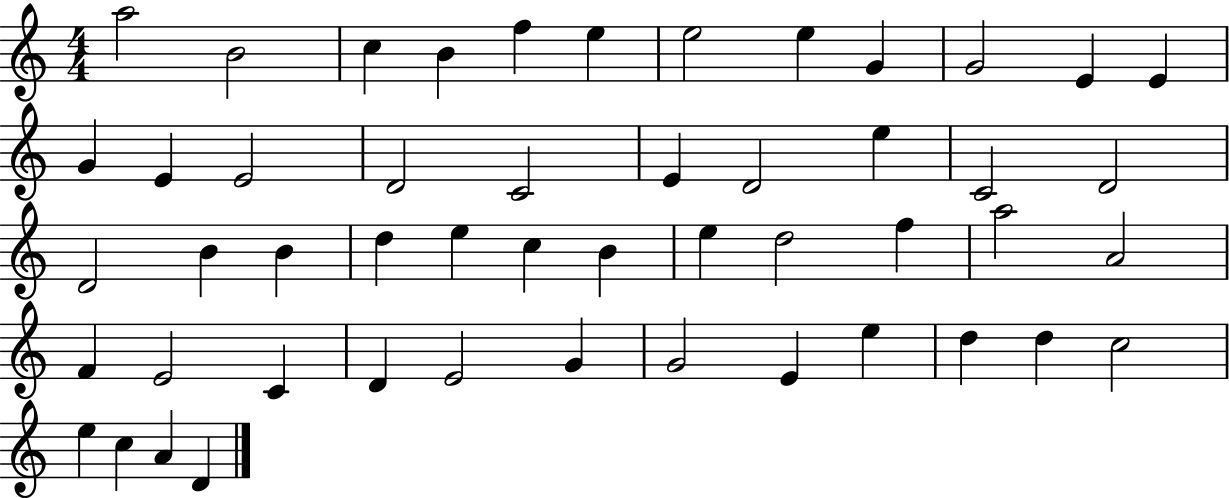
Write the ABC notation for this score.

X:1
T:
M:4/4
L:1/8
K:C
a4 B4 | c2 B2 f2 e2 | e4 e2 G2 | G4 E2 E2 |
G2 E2 E4 | D4 C4 | E2 D4 e2 | C4 D4 |
D4 B2 B2 | d2 e2 c2 B2 | e2 d4 f2 | a4 A4 |
F2 E4 C2 | D2 E4 G2 | G4 E2 e2 | d2 d2 c4 |
e2 c2 A2 D2 |]